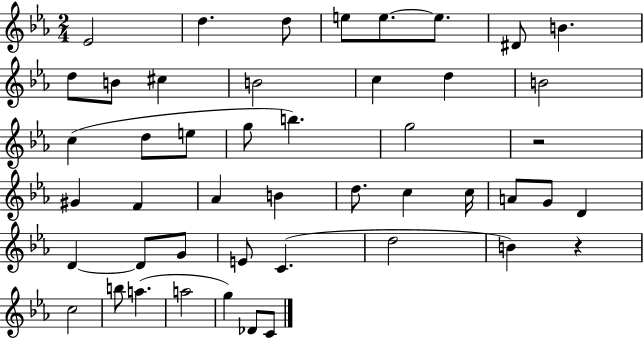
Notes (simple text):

Eb4/h D5/q. D5/e E5/e E5/e. E5/e. D#4/e B4/q. D5/e B4/e C#5/q B4/h C5/q D5/q B4/h C5/q D5/e E5/e G5/e B5/q. G5/h R/h G#4/q F4/q Ab4/q B4/q D5/e. C5/q C5/s A4/e G4/e D4/q D4/q D4/e G4/e E4/e C4/q. D5/h B4/q R/q C5/h B5/e A5/q. A5/h G5/q Db4/e C4/e